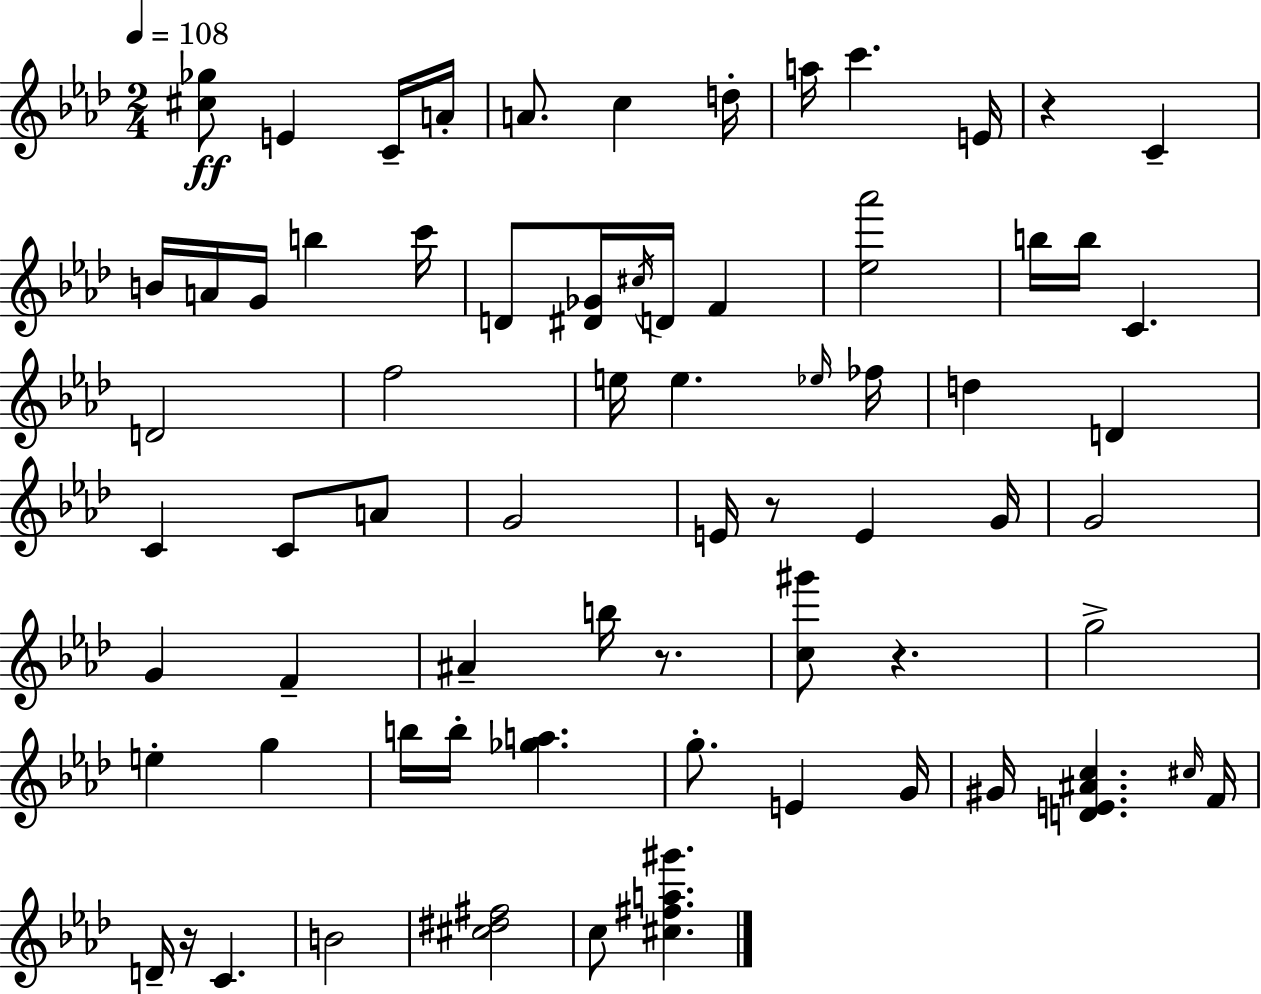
[C#5,Gb5]/e E4/q C4/s A4/s A4/e. C5/q D5/s A5/s C6/q. E4/s R/q C4/q B4/s A4/s G4/s B5/q C6/s D4/e [D#4,Gb4]/s {C#5/s} D4/s F4/q [Eb5,Ab6]/h B5/s B5/s C4/q. D4/h F5/h E5/s E5/q. {Eb5/s} Fb5/s D5/q D4/q C4/q C4/e A4/e G4/h E4/s R/e E4/q G4/s G4/h G4/q F4/q A#4/q B5/s R/e. [C5,G#6]/e R/q. G5/h E5/q G5/q B5/s B5/s [Gb5,A5]/q. G5/e. E4/q G4/s G#4/s [D4,E4,A#4,C5]/q. {C#5/s} F4/s D4/s R/s C4/q. B4/h [C#5,D#5,F#5]/h C5/e [C#5,F#5,A5,G#6]/q.